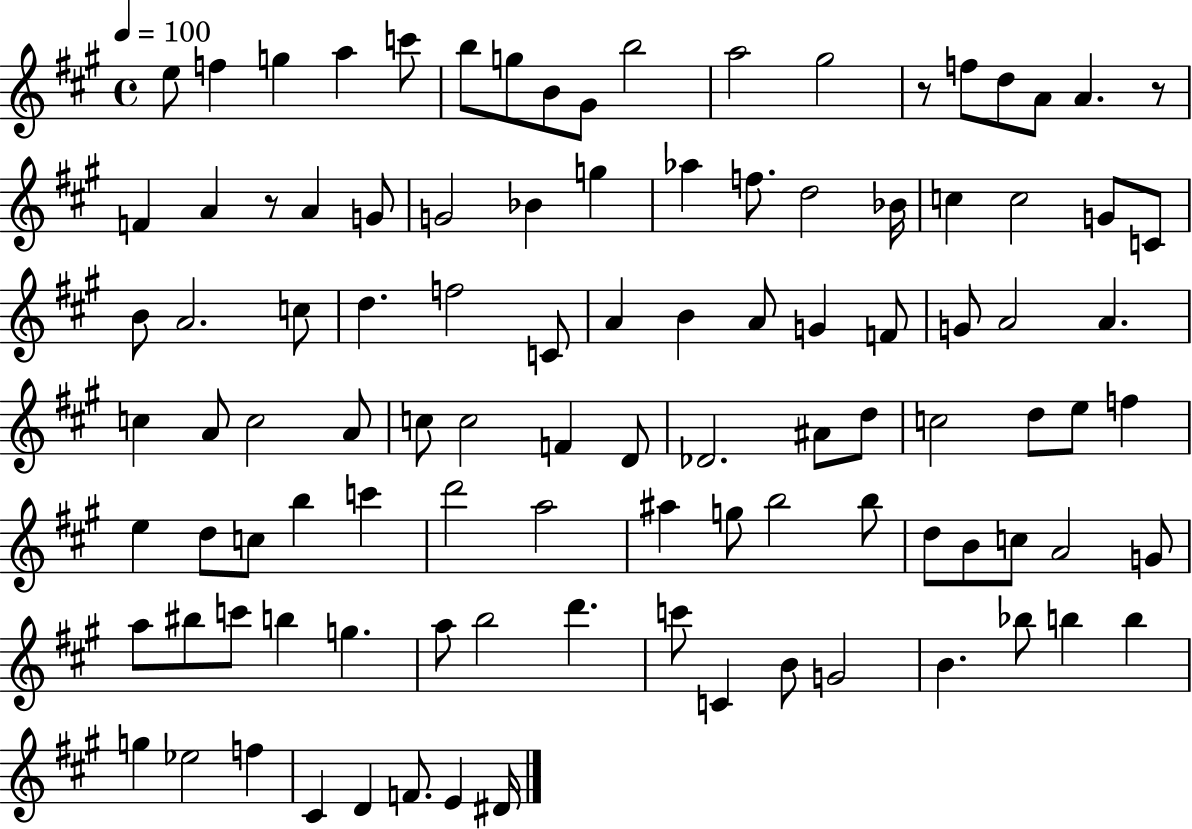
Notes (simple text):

E5/e F5/q G5/q A5/q C6/e B5/e G5/e B4/e G#4/e B5/h A5/h G#5/h R/e F5/e D5/e A4/e A4/q. R/e F4/q A4/q R/e A4/q G4/e G4/h Bb4/q G5/q Ab5/q F5/e. D5/h Bb4/s C5/q C5/h G4/e C4/e B4/e A4/h. C5/e D5/q. F5/h C4/e A4/q B4/q A4/e G4/q F4/e G4/e A4/h A4/q. C5/q A4/e C5/h A4/e C5/e C5/h F4/q D4/e Db4/h. A#4/e D5/e C5/h D5/e E5/e F5/q E5/q D5/e C5/e B5/q C6/q D6/h A5/h A#5/q G5/e B5/h B5/e D5/e B4/e C5/e A4/h G4/e A5/e B#5/e C6/e B5/q G5/q. A5/e B5/h D6/q. C6/e C4/q B4/e G4/h B4/q. Bb5/e B5/q B5/q G5/q Eb5/h F5/q C#4/q D4/q F4/e. E4/q D#4/s